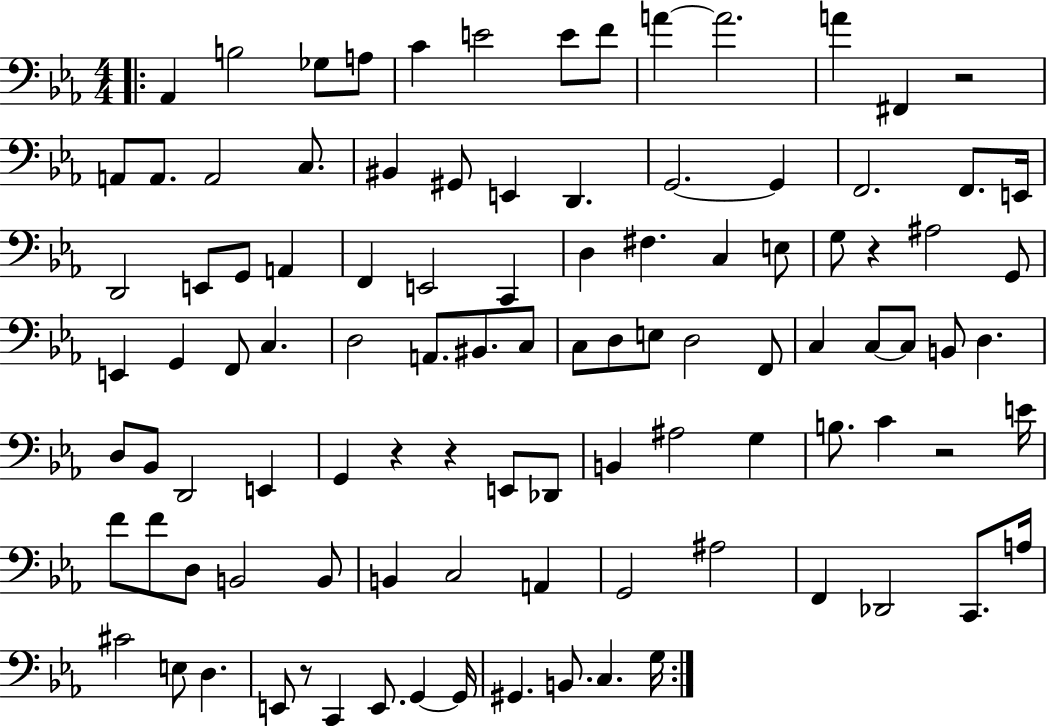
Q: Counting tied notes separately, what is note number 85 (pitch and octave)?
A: C#4